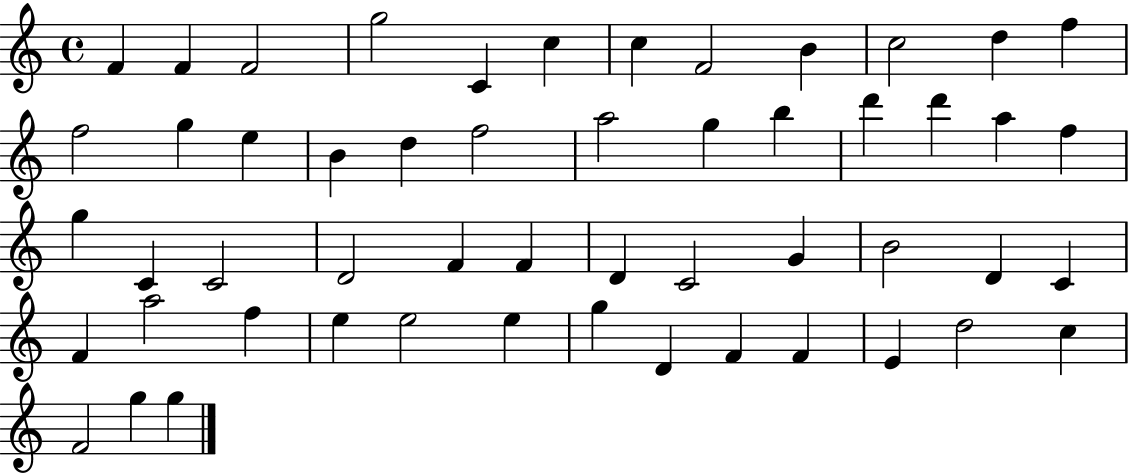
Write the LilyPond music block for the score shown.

{
  \clef treble
  \time 4/4
  \defaultTimeSignature
  \key c \major
  f'4 f'4 f'2 | g''2 c'4 c''4 | c''4 f'2 b'4 | c''2 d''4 f''4 | \break f''2 g''4 e''4 | b'4 d''4 f''2 | a''2 g''4 b''4 | d'''4 d'''4 a''4 f''4 | \break g''4 c'4 c'2 | d'2 f'4 f'4 | d'4 c'2 g'4 | b'2 d'4 c'4 | \break f'4 a''2 f''4 | e''4 e''2 e''4 | g''4 d'4 f'4 f'4 | e'4 d''2 c''4 | \break f'2 g''4 g''4 | \bar "|."
}